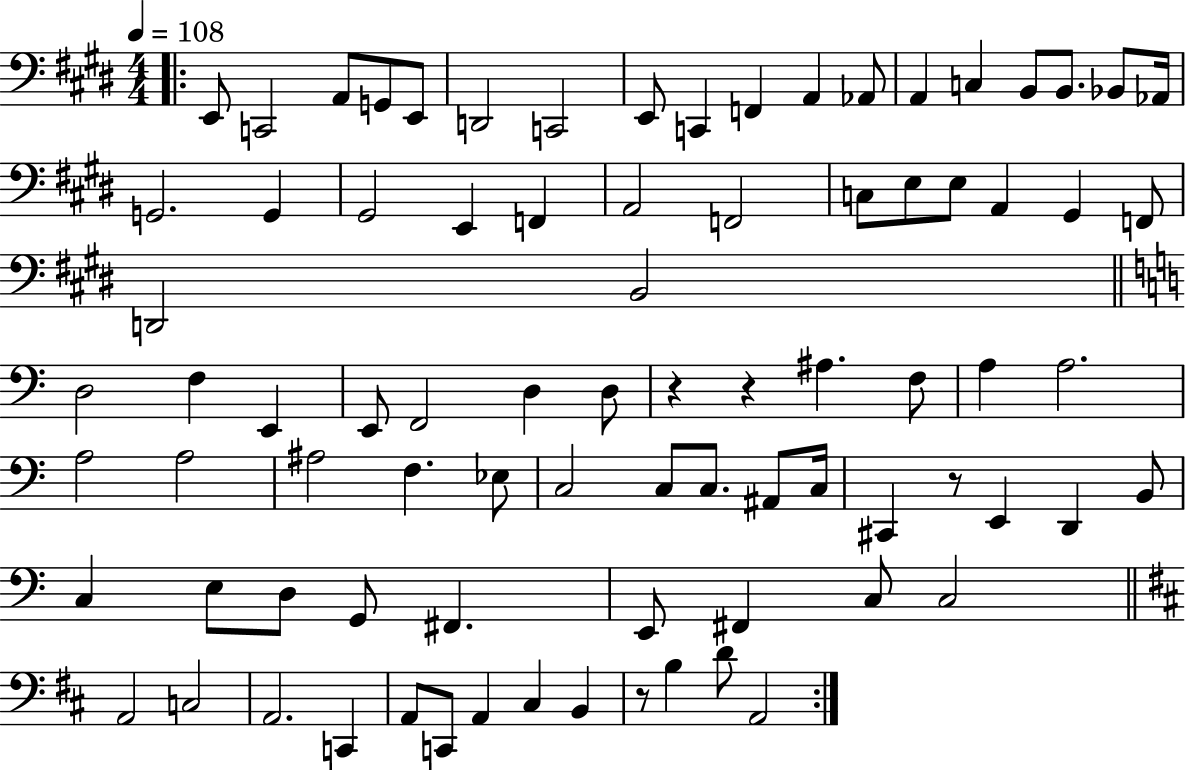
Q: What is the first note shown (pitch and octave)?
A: E2